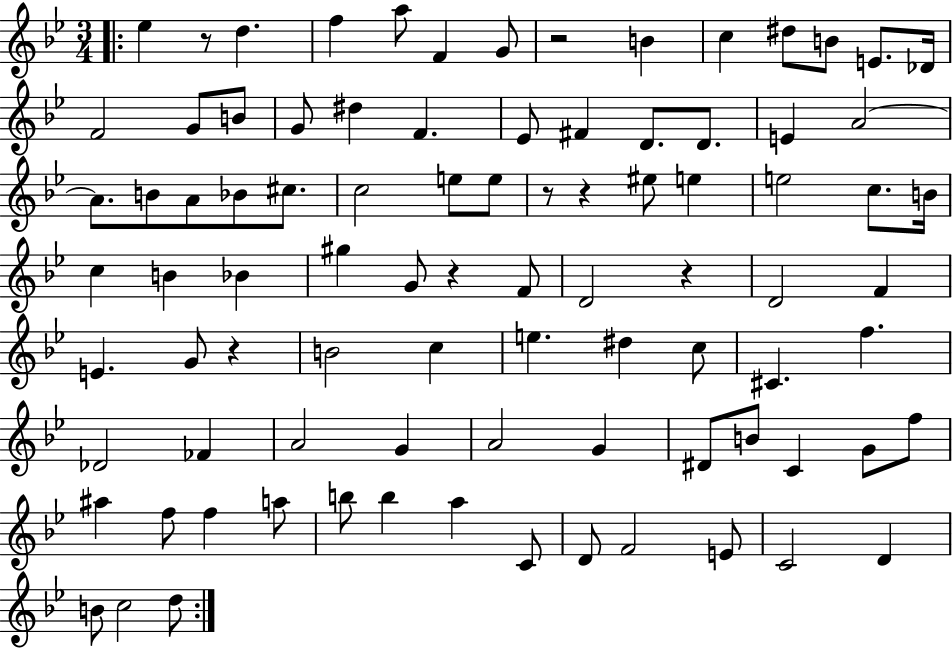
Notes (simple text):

Eb5/q R/e D5/q. F5/q A5/e F4/q G4/e R/h B4/q C5/q D#5/e B4/e E4/e. Db4/s F4/h G4/e B4/e G4/e D#5/q F4/q. Eb4/e F#4/q D4/e. D4/e. E4/q A4/h A4/e. B4/e A4/e Bb4/e C#5/e. C5/h E5/e E5/e R/e R/q E#5/e E5/q E5/h C5/e. B4/s C5/q B4/q Bb4/q G#5/q G4/e R/q F4/e D4/h R/q D4/h F4/q E4/q. G4/e R/q B4/h C5/q E5/q. D#5/q C5/e C#4/q. F5/q. Db4/h Fb4/q A4/h G4/q A4/h G4/q D#4/e B4/e C4/q G4/e F5/e A#5/q F5/e F5/q A5/e B5/e B5/q A5/q C4/e D4/e F4/h E4/e C4/h D4/q B4/e C5/h D5/e